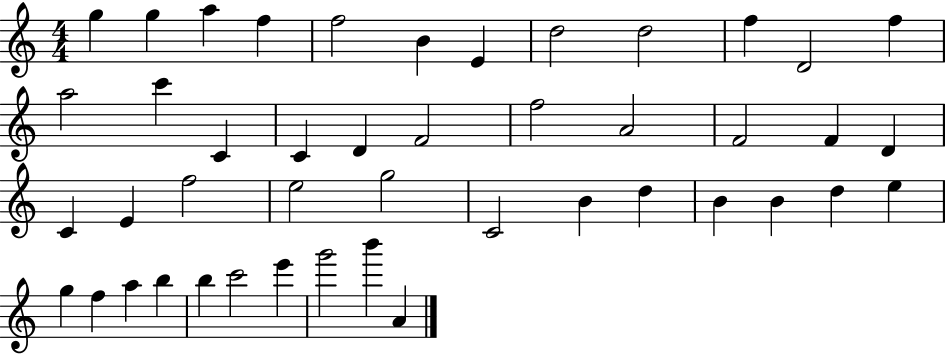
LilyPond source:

{
  \clef treble
  \numericTimeSignature
  \time 4/4
  \key c \major
  g''4 g''4 a''4 f''4 | f''2 b'4 e'4 | d''2 d''2 | f''4 d'2 f''4 | \break a''2 c'''4 c'4 | c'4 d'4 f'2 | f''2 a'2 | f'2 f'4 d'4 | \break c'4 e'4 f''2 | e''2 g''2 | c'2 b'4 d''4 | b'4 b'4 d''4 e''4 | \break g''4 f''4 a''4 b''4 | b''4 c'''2 e'''4 | g'''2 b'''4 a'4 | \bar "|."
}